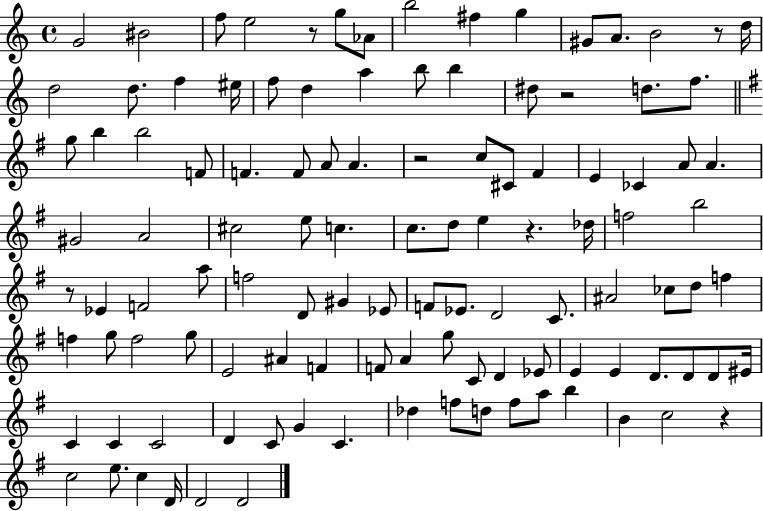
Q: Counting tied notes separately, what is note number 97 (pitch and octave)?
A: A5